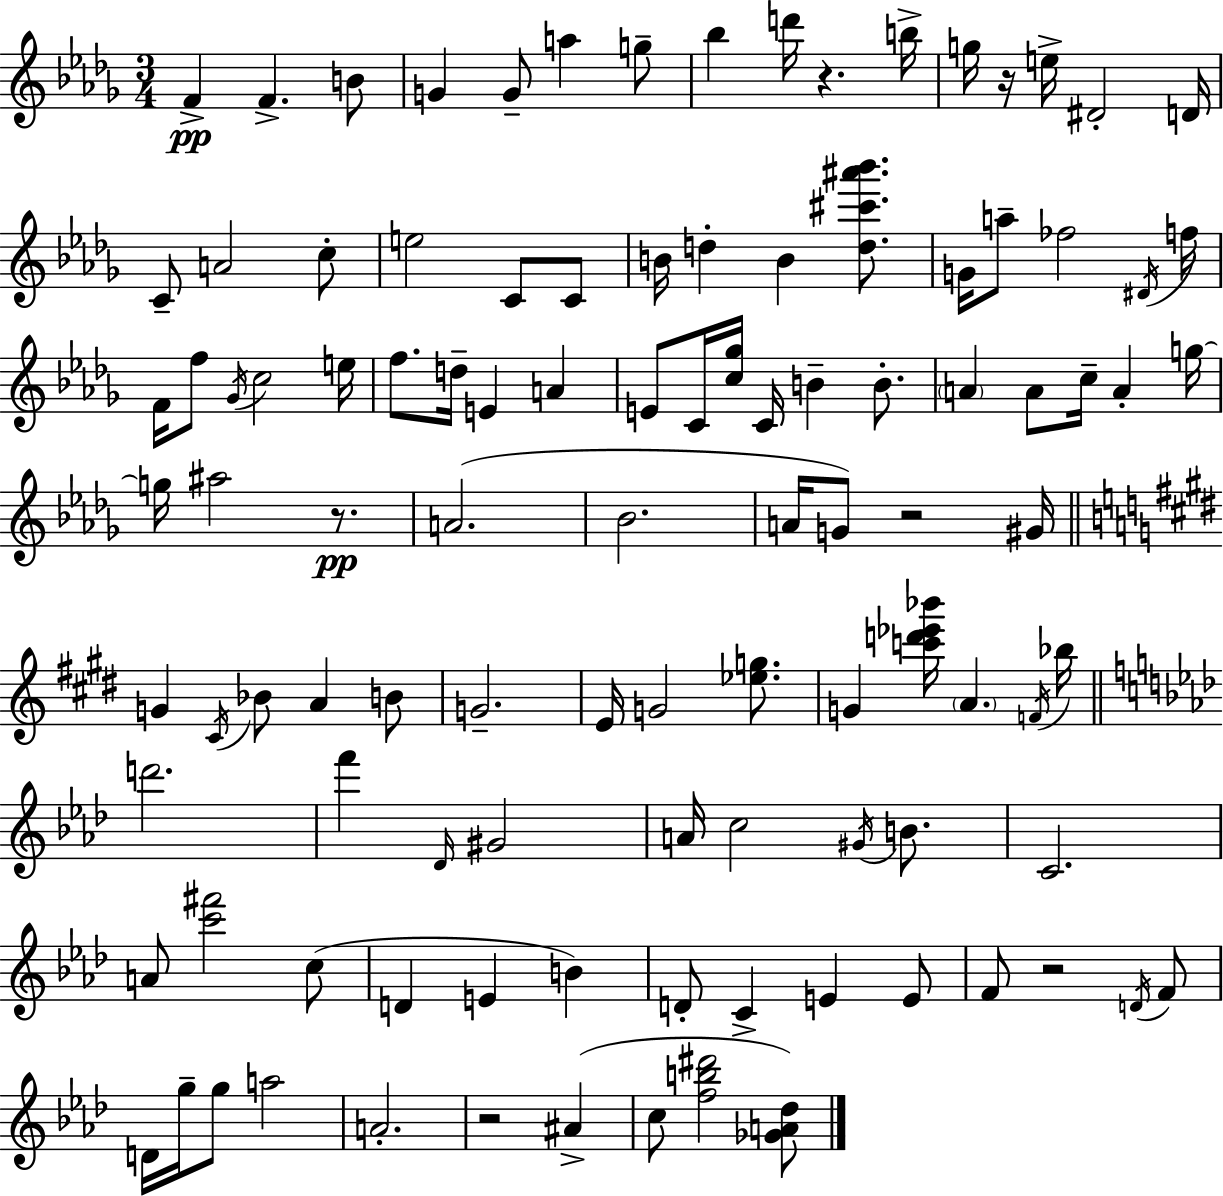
{
  \clef treble
  \numericTimeSignature
  \time 3/4
  \key bes \minor
  f'4->\pp f'4.-> b'8 | g'4 g'8-- a''4 g''8-- | bes''4 d'''16 r4. b''16-> | g''16 r16 e''16-> dis'2-. d'16 | \break c'8-- a'2 c''8-. | e''2 c'8 c'8 | b'16 d''4-. b'4 <d'' cis''' ais''' bes'''>8. | g'16 a''8-- fes''2 \acciaccatura { dis'16 } f''16 | \break f'16 f''8 \acciaccatura { ges'16 } c''2 e''16 | f''8. d''16-- e'4 a'4 | e'8 c'16 <c'' ges''>16 c'16 b'4-- b'8.-. | \parenthesize a'4 a'8 c''16-- a'4-. g''16~ | \break g''16 ais''2 r8.\pp | a'2.( | bes'2. | a'16 g'8) r2 gis'16 | \break \bar "||" \break \key e \major g'4 \acciaccatura { cis'16 } bes'8 a'4 b'8 | g'2.-- | e'16 g'2 <ees'' g''>8. | g'4 <c''' d''' ees''' bes'''>16 \parenthesize a'4. \acciaccatura { f'16 } bes''16 | \break \bar "||" \break \key f \minor d'''2. | f'''4 \grace { des'16 } gis'2 | a'16 c''2 \acciaccatura { gis'16 } b'8. | c'2. | \break a'8 <c''' fis'''>2 c''8( | d'4 e'4 b'4) | d'8-. c'4-> e'4 e'8 | f'8 r2 \acciaccatura { d'16 } f'8 | \break d'16 g''16-- g''8 a''2 | a'2.-. | r2 ais'4->( | c''8 <f'' b'' dis'''>2 <ges' a' des''>8) | \break \bar "|."
}